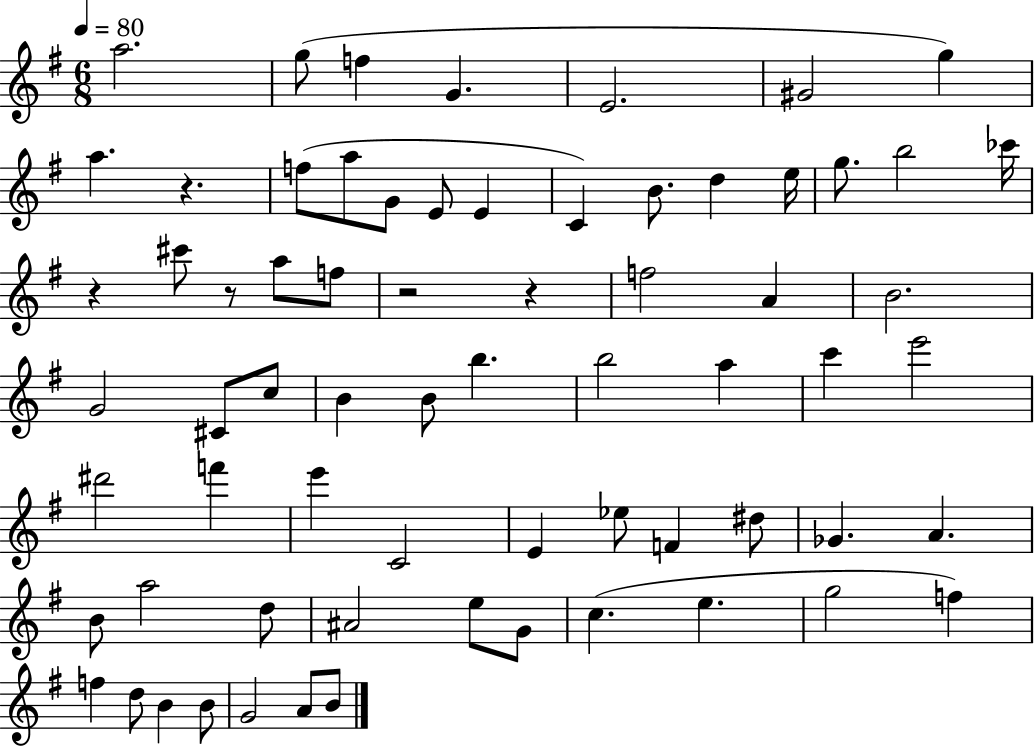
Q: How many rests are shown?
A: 5